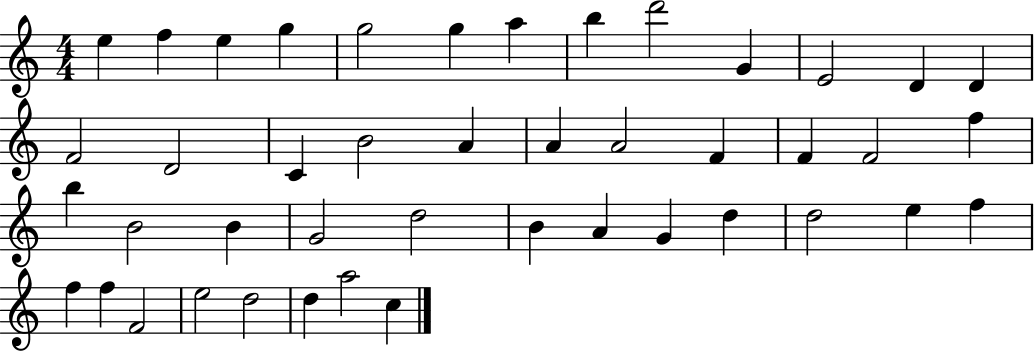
{
  \clef treble
  \numericTimeSignature
  \time 4/4
  \key c \major
  e''4 f''4 e''4 g''4 | g''2 g''4 a''4 | b''4 d'''2 g'4 | e'2 d'4 d'4 | \break f'2 d'2 | c'4 b'2 a'4 | a'4 a'2 f'4 | f'4 f'2 f''4 | \break b''4 b'2 b'4 | g'2 d''2 | b'4 a'4 g'4 d''4 | d''2 e''4 f''4 | \break f''4 f''4 f'2 | e''2 d''2 | d''4 a''2 c''4 | \bar "|."
}